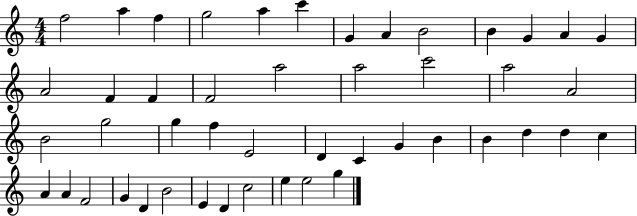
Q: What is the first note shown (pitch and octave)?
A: F5